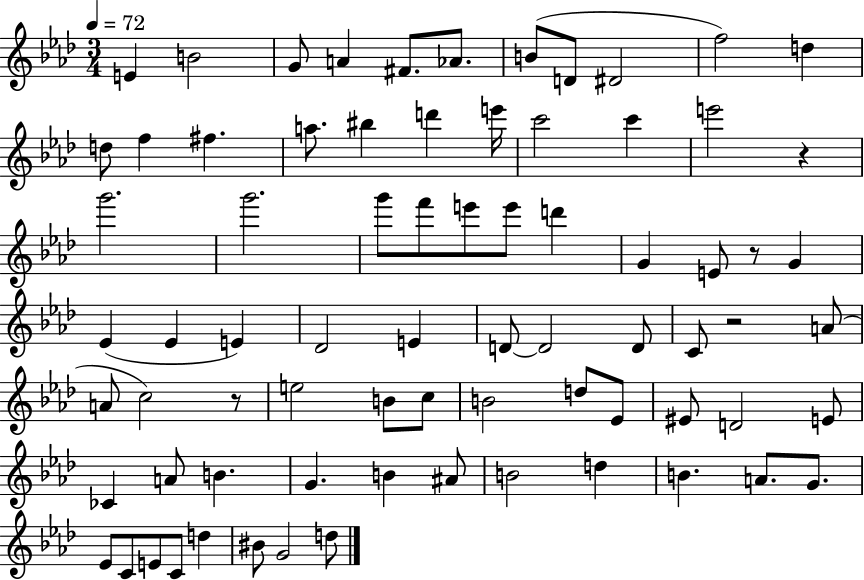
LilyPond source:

{
  \clef treble
  \numericTimeSignature
  \time 3/4
  \key aes \major
  \tempo 4 = 72
  e'4 b'2 | g'8 a'4 fis'8. aes'8. | b'8( d'8 dis'2 | f''2) d''4 | \break d''8 f''4 fis''4. | a''8. bis''4 d'''4 e'''16 | c'''2 c'''4 | e'''2 r4 | \break g'''2. | g'''2. | g'''8 f'''8 e'''8 e'''8 d'''4 | g'4 e'8 r8 g'4 | \break ees'4( ees'4 e'4) | des'2 e'4 | d'8~ d'2 d'8 | c'8 r2 a'8( | \break a'8 c''2) r8 | e''2 b'8 c''8 | b'2 d''8 ees'8 | eis'8 d'2 e'8 | \break ces'4 a'8 b'4. | g'4. b'4 ais'8 | b'2 d''4 | b'4. a'8. g'8. | \break ees'8 c'8 e'8 c'8 d''4 | bis'8 g'2 d''8 | \bar "|."
}